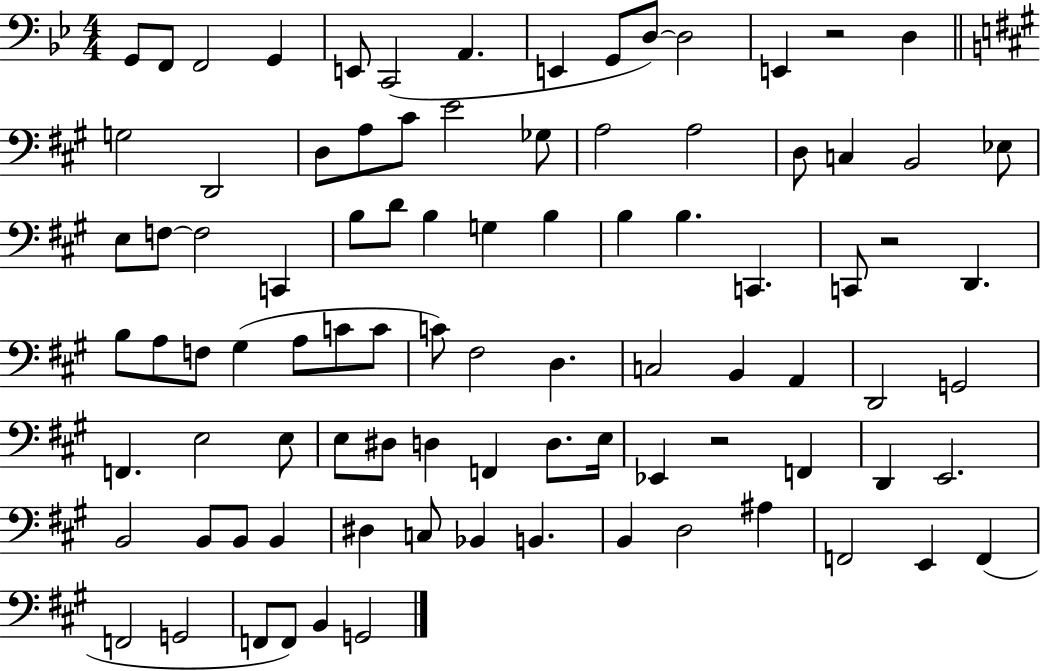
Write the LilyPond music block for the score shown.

{
  \clef bass
  \numericTimeSignature
  \time 4/4
  \key bes \major
  g,8 f,8 f,2 g,4 | e,8 c,2( a,4. | e,4 g,8 d8~) d2 | e,4 r2 d4 | \break \bar "||" \break \key a \major g2 d,2 | d8 a8 cis'8 e'2 ges8 | a2 a2 | d8 c4 b,2 ees8 | \break e8 f8~ f2 c,4 | b8 d'8 b4 g4 b4 | b4 b4. c,4. | c,8 r2 d,4. | \break b8 a8 f8 gis4( a8 c'8 c'8 | c'8) fis2 d4. | c2 b,4 a,4 | d,2 g,2 | \break f,4. e2 e8 | e8 dis8 d4 f,4 d8. e16 | ees,4 r2 f,4 | d,4 e,2. | \break b,2 b,8 b,8 b,4 | dis4 c8 bes,4 b,4. | b,4 d2 ais4 | f,2 e,4 f,4( | \break f,2 g,2 | f,8 f,8) b,4 g,2 | \bar "|."
}